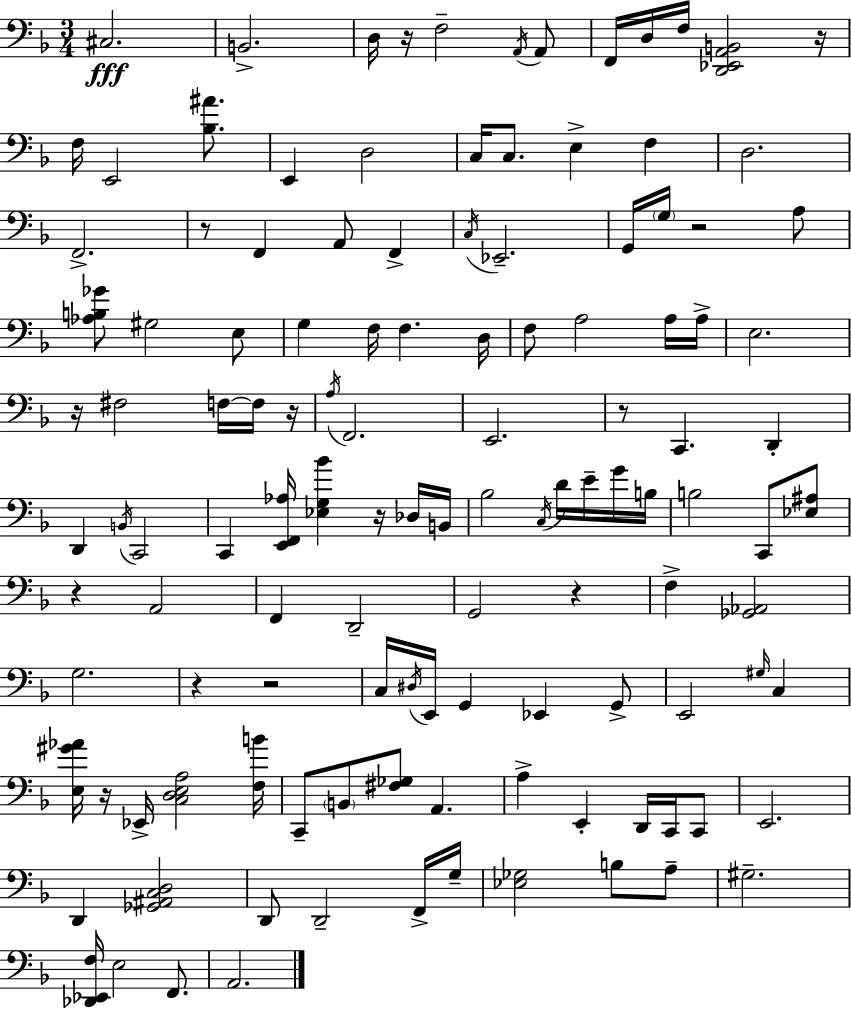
X:1
T:
M:3/4
L:1/8
K:Dm clef=bass
!fff!^C,6 | !accent!=B,,6 | D,/2 z/2 !tenuto!F,4 {/A,,/2} A,, | F,,/2 D,/2 F,/2 [D,,_E,,A,,=B,,]4 z/2 |
F,/2 E,,4 [B,^A]3/2 | E,,2 D,4 | C,/2 C,3/2 !accent!E,2 F,2 | D,6 |
!accent!F,,6 | z F,,2 A,, !accent!F,,2 | {/C,/2} !tenuto!_E,,6 | G,,/2 G,/2 z4 A, |
[_A,=B,_G] ^G,4 E, | G,2 F,/2 F,3 D,/2 | F, A,4 A,/2 !accent!A,/2 | E,6 |
z/2 ^F,4 =F,/2- =F,/2 z/2 | {/A,/2} F,,6 | E,,6 | z C,,3 .D,,2 |
D,,2 {/=B,,/2} C,,4 | C,,2 [E,,F,,_A,]/2 [_E,G,B]2 z/2 _D,/2 =B,,/2 | B,4 {/C,/2} D/2 !tenuto!E/2 G/2 =B,/2 | =B,4 C,, [_E,^A,] |
z2 A,,4 | F,,2 !tenuto!D,,4 | G,,4 z2 | !accent!F,2 [_G,,_A,,]4 |
G,6 | z2 z4 | C,/2 {/^D,/2} E,,/2 G,,2 _E,,2 !accent!G,, | E,,4 {^G,/2} C,2 |
[E,^G_A]/2 z/2 !accent!_E,,/2 [C,D,=E,=A,]4 [F,=B]/2 | !tenuto!C,, =B,, [^F,_G,] A,,3 | !accent!A,2 .E,,2 D,,/2 C,,/2 C,, | E,,6 |
D,,2 [_G,,^A,,C,D,]4 | D,, !tenuto!D,,4 !accent!F,,/2 !tenuto!G,/2 | [_E,_G,]4 =B, !tenuto!A, | !tenuto!^G,6 |
[_D,,_E,,F,]/2 =E,4 F,,3/2 | A,,6 |]